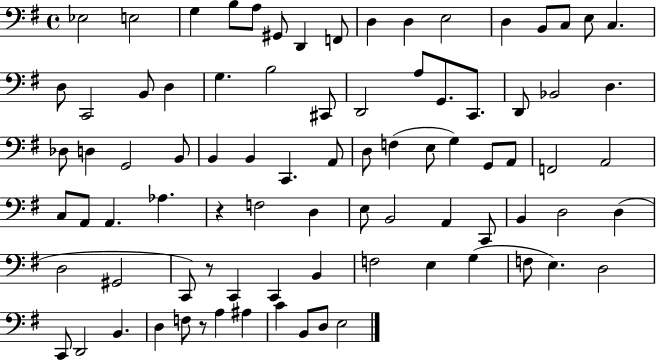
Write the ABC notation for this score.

X:1
T:
M:C
L:1/8
K:G clef=bass
_E,4 =E,4 | G,2 B, A, ^G,, D,,2 =F,, | D,2 D,2 E,4 | D,2 B,, C, E, C,3 |
D, C,,4 B,, D,2 | G,3 B,4 ^C,, | D,,4 A, G,,3/2 C,,3/2 | D,, _B,,4 D,3 |
_D, =D,2 G,,4 B,, | B,,2 B,,2 C,,3 A,, | D, (=F,2 E, G,2) G,, A,, | =F,,4 A,,4 |
C, A,, A,,3 _A,3 | z2 =F,4 D,2 | E, B,,4 A,,2 C,, | B,,2 D,4 (D,2 |
D,4 ^G,,4 | C,,) z C,,2 C,,2 B,,2 | =F,4 E,2 (G,2 | =F, E,3) D,4 |
C,, D,,4 B,,3 | D,2 =F, z A,2 ^A,2 | C2 B,, D, E,4 |]